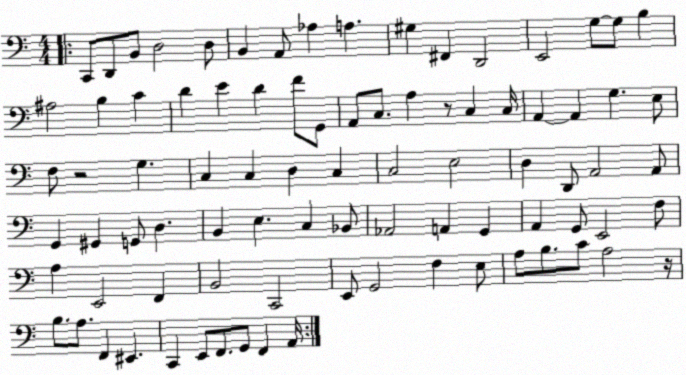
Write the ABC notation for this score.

X:1
T:
M:4/4
L:1/8
K:C clef=bass
|: C,, D,, B,, D,4 D, | B,,2 A,, _A,2 =A,3 | ^G,2 ^F,,2 D,,4 | E,,4 G,- G, B,2 |
^A,4 B,2 C2 | D2 E2 D2 F G,, | A,, C,3/2 A,2 z C,2 C,/2 | A,,2- A,,2 G,3 E, |
F, z4 G,3 | C,2 C,2 D,2 C,2 | C,4 E,4 | D,2 D,, A,,4 A,, |
G,,2 ^G,,2 =G,, D,3 | B,,2 E,3 C,2 _B,, | _A,,4 =A,,2 G,,2 | A,,2 G,, E,,4 F, |
A,2 E,,4 F,,2 | B,,4 C,,4 | E,, G,,4 F,2 E, | A, B,3/2 C A,4 z/2 |
B,3/2 A,3/2 F,,2 ^E,,3 | C,,2 E,, F,,3/2 G,, F,,2 A,,/2 :|